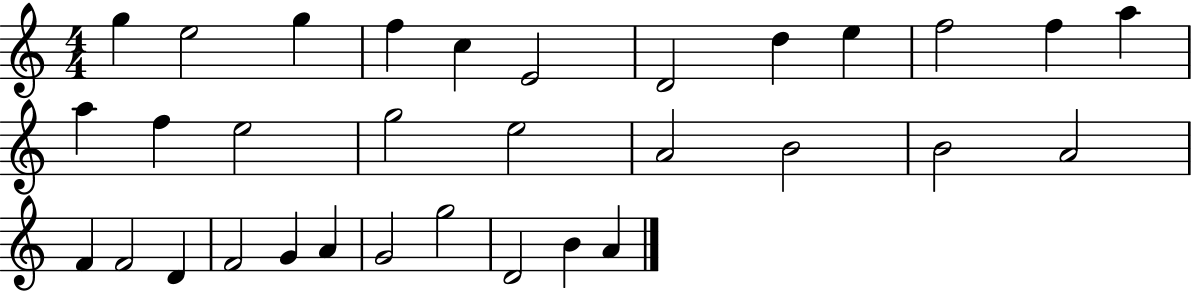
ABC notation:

X:1
T:
M:4/4
L:1/8
K:C
g2 e4 g2 | f2 c2 E4 | D4 d2 e2 | f4 f2 a2 |
a2 f2 e4 | g4 e4 | A4 B4 | B4 A4 |
F2 F4 D2 | F4 G2 A2 | G4 g4 | D4 B2 A2 |]